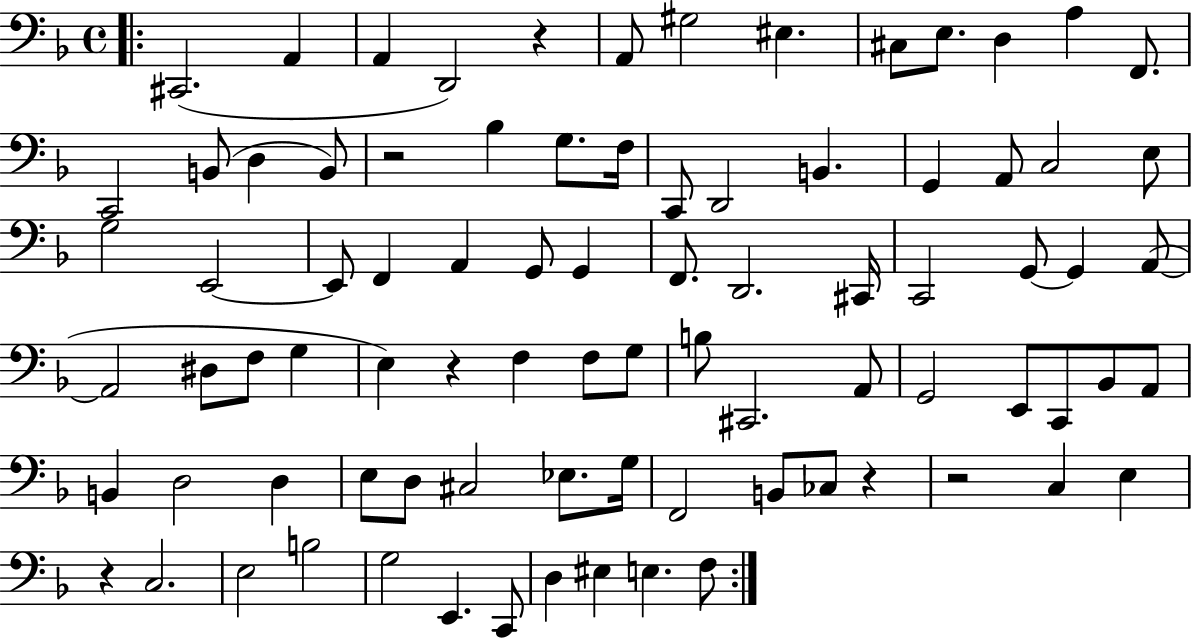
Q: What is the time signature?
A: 4/4